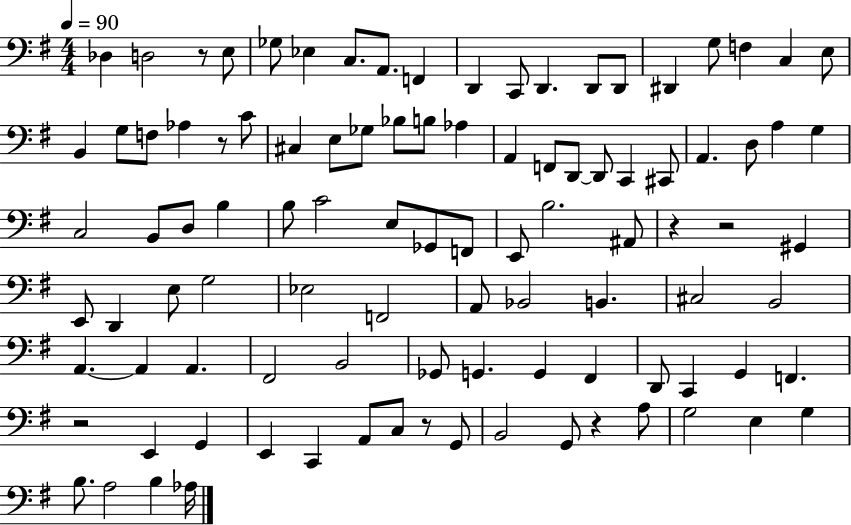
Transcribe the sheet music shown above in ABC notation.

X:1
T:
M:4/4
L:1/8
Q:1/4=90
K:G clef=bass
_D,2 =D,4 z E, | _G, _E,2 C,3/2 A,,3/2 =F,,2 | D,,2 C,, D,,3 D,, D,, | ^D,,2 G, =F,2 C,2 E, |
B,,2 G, =F, _A,2 z C | ^C,2 E, _G, _B, =B, _A,2 | A,,2 =F,, D,,- D,, C,,2 ^C,, | A,,3 D, A,2 G,2 |
C,4 B,, D, B,2 | B, C4 E, _G,, =F,, | E,, B,6 ^A,, | z2 z4 ^G,,2 |
E,, D,,2 E, G,4 | _E,4 =F,,4 | A,, _B,,4 =B,,3 | ^C,4 B,,4 |
A,,3- A,,2 A,,3 | F,,4 B,,4 | _G,, =G,,3 =G,,2 F,,2 | D,, C,,2 G,,2 =F,,3 |
z4 E,,2 G,,2 | E,,2 C,,2 A,, C, z G,, | B,,4 G,, z2 A, | G,4 E,2 G,2 |
B,3/2 A,4 B,2 _A,/2 |]